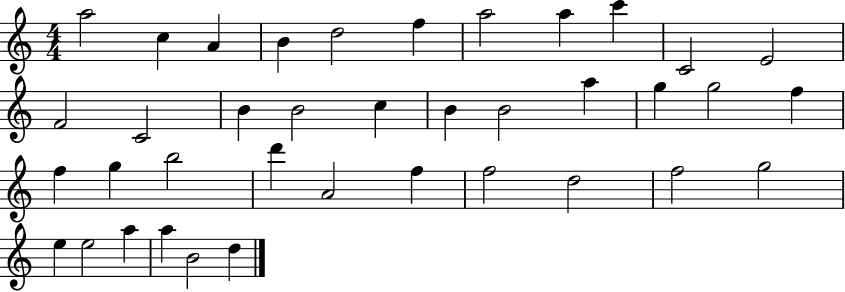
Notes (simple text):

A5/h C5/q A4/q B4/q D5/h F5/q A5/h A5/q C6/q C4/h E4/h F4/h C4/h B4/q B4/h C5/q B4/q B4/h A5/q G5/q G5/h F5/q F5/q G5/q B5/h D6/q A4/h F5/q F5/h D5/h F5/h G5/h E5/q E5/h A5/q A5/q B4/h D5/q